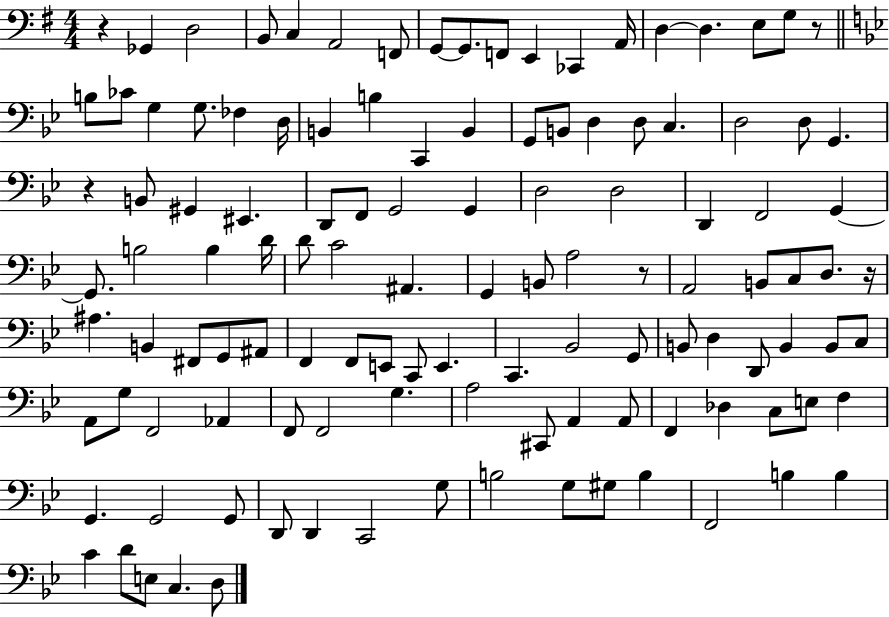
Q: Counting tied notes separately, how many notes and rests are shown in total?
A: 119